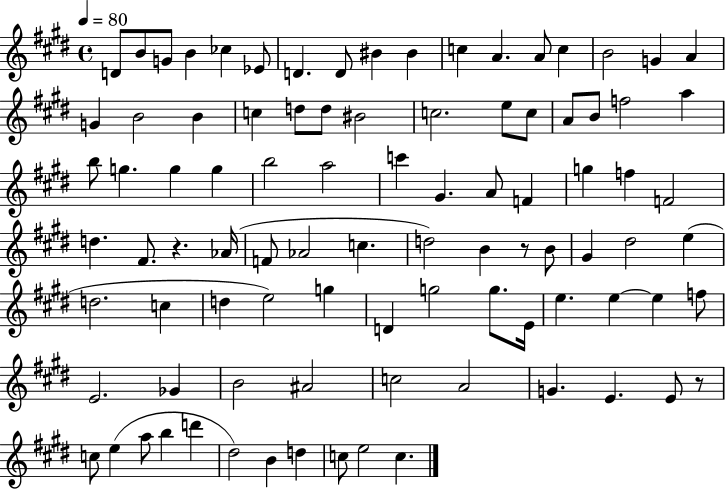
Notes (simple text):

D4/e B4/e G4/e B4/q Cb5/q Eb4/e D4/q. D4/e B#4/q B#4/q C5/q A4/q. A4/e C5/q B4/h G4/q A4/q G4/q B4/h B4/q C5/q D5/e D5/e B#4/h C5/h. E5/e C5/e A4/e B4/e F5/h A5/q B5/e G5/q. G5/q G5/q B5/h A5/h C6/q G#4/q. A4/e F4/q G5/q F5/q F4/h D5/q. F#4/e. R/q. Ab4/s F4/e Ab4/h C5/q. D5/h B4/q R/e B4/e G#4/q D#5/h E5/q D5/h. C5/q D5/q E5/h G5/q D4/q G5/h G5/e. E4/s E5/q. E5/q E5/q F5/e E4/h. Gb4/q B4/h A#4/h C5/h A4/h G4/q. E4/q. E4/e R/e C5/e E5/q A5/e B5/q D6/q D#5/h B4/q D5/q C5/e E5/h C5/q.